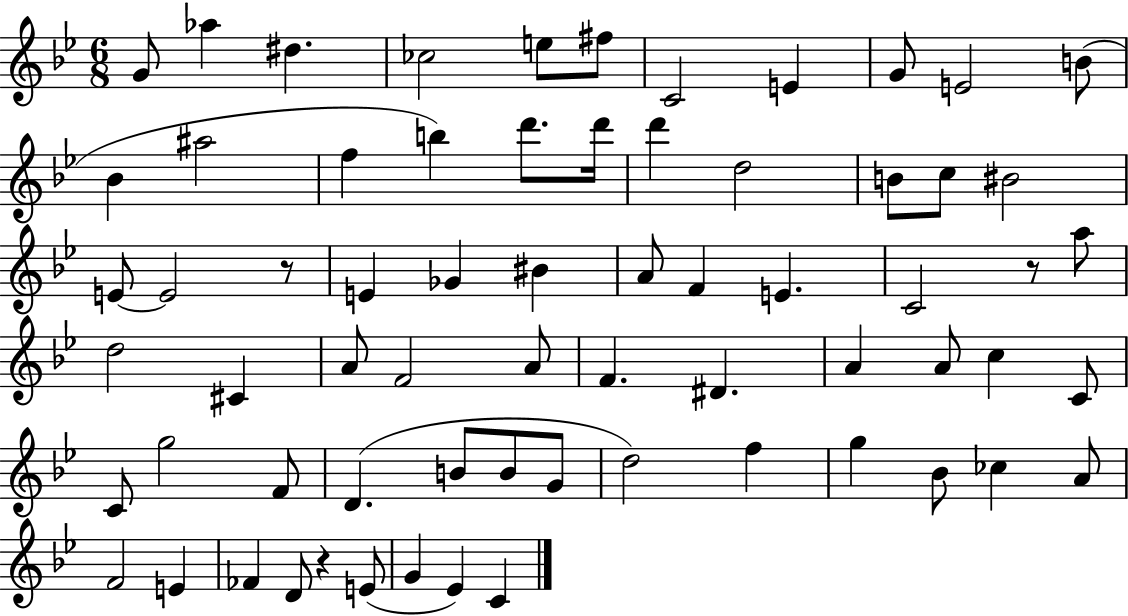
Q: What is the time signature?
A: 6/8